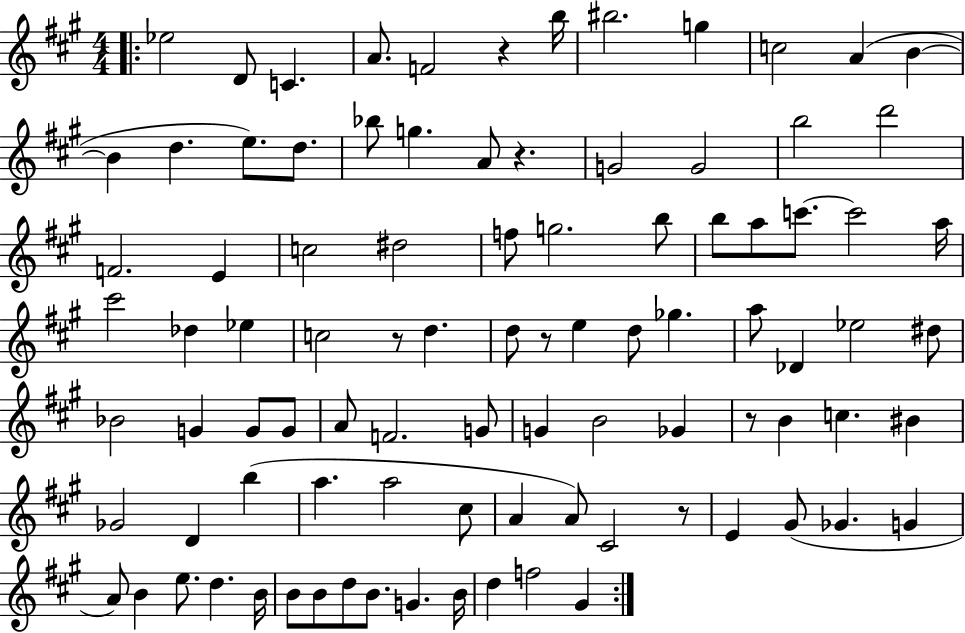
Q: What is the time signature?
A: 4/4